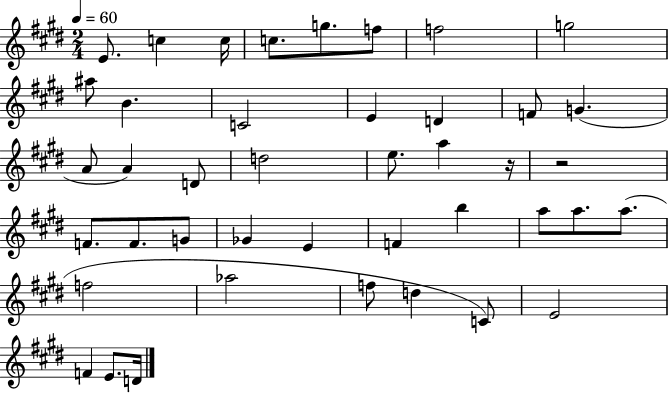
{
  \clef treble
  \numericTimeSignature
  \time 2/4
  \key e \major
  \tempo 4 = 60
  e'8. c''4 c''16 | c''8. g''8. f''8 | f''2 | g''2 | \break ais''8 b'4. | c'2 | e'4 d'4 | f'8 g'4.( | \break a'8 a'4) d'8 | d''2 | e''8. a''4 r16 | r2 | \break f'8. f'8. g'8 | ges'4 e'4 | f'4 b''4 | a''8 a''8. a''8.( | \break f''2 | aes''2 | f''8 d''4 c'8) | e'2 | \break f'4 e'8. d'16 | \bar "|."
}